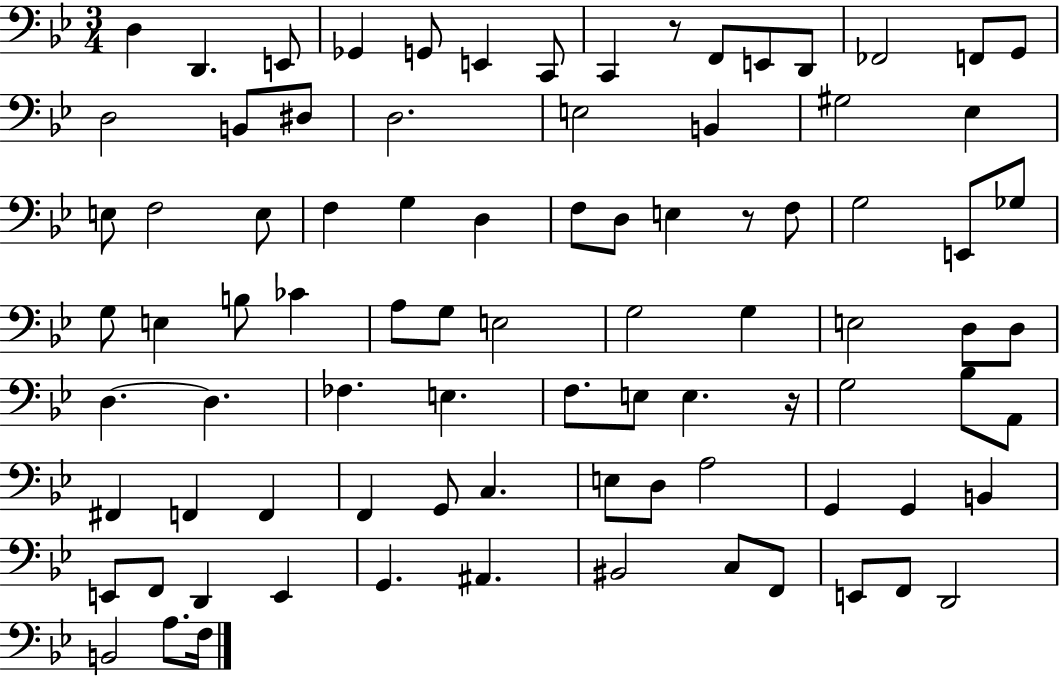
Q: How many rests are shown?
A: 3